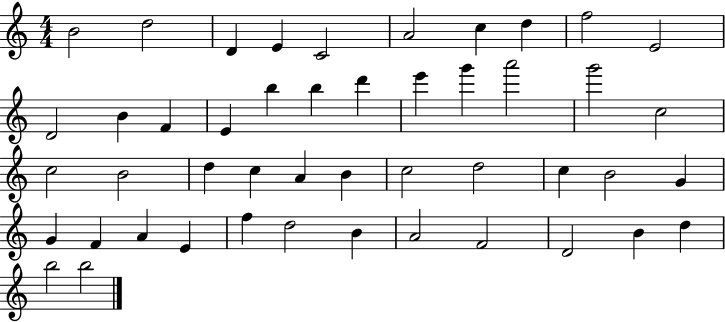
{
  \clef treble
  \numericTimeSignature
  \time 4/4
  \key c \major
  b'2 d''2 | d'4 e'4 c'2 | a'2 c''4 d''4 | f''2 e'2 | \break d'2 b'4 f'4 | e'4 b''4 b''4 d'''4 | e'''4 g'''4 a'''2 | g'''2 c''2 | \break c''2 b'2 | d''4 c''4 a'4 b'4 | c''2 d''2 | c''4 b'2 g'4 | \break g'4 f'4 a'4 e'4 | f''4 d''2 b'4 | a'2 f'2 | d'2 b'4 d''4 | \break b''2 b''2 | \bar "|."
}